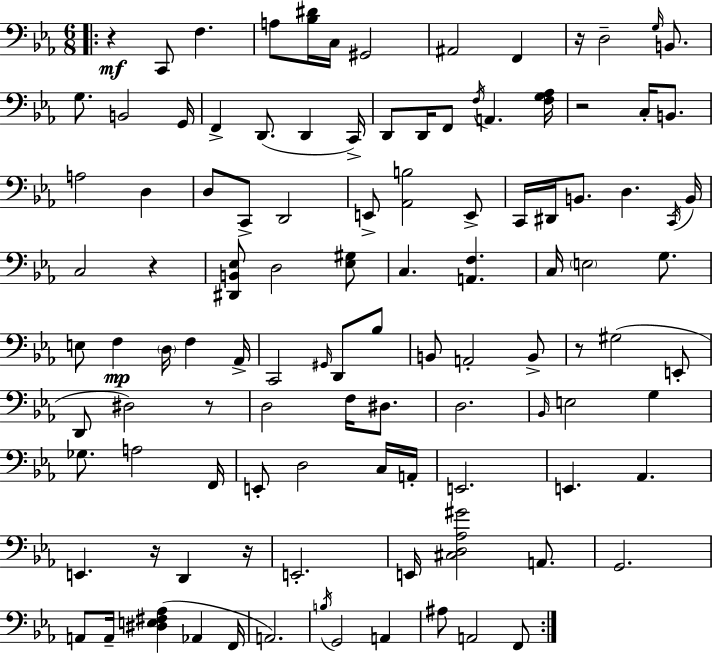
{
  \clef bass
  \numericTimeSignature
  \time 6/8
  \key ees \major
  \repeat volta 2 { \bar ".|:" r4\mf c,8 f4. | a8 <bes dis'>16 c16 gis,2 | ais,2 f,4 | r16 d2-- \grace { g16 } b,8. | \break g8. b,2 g,16 | f,4-> d,8.( d,4 c,16->) | d,8 d,16 f,8 \acciaccatura { f16 } a,4. <f g aes>16 | r2 c16-. b,8. | \break a2 d4 | d8 c,8-> d,2 | e,8-> <aes, b>2 e,8-> | c,16 dis,16 b,8. d4. \acciaccatura { c,16 } b,16 | \break c2 r4 | <dis, b, ees>8 d2 <ees gis>8 | c4. <a, f>4. | c16 \parenthesize e2 g8. | \break e8 f4\mp \parenthesize d16 f4 aes,16-> | c,2 \grace { gis,16 } d,8 bes8 | b,8 a,2-. b,8-> | r8 gis2( e,8-. | \break d,8 dis2) r8 | d2 f16 dis8. | d2. | \grace { bes,16 } e2 g4 | \break ges8. a2 f,16 | e,8-. d2 c16 a,16-. | e,2. | e,4. aes,4. | \break e,4. r16 d,4 r16 | e,2.-. | e,16 <cis d aes gis'>2 a,8. | g,2. | \break a,8 a,16-- <dis e fis aes>4( aes,4 f,16 | a,2.) | \acciaccatura { b16 } g,2 a,4 | ais8 a,2 f,8 | \break }
}